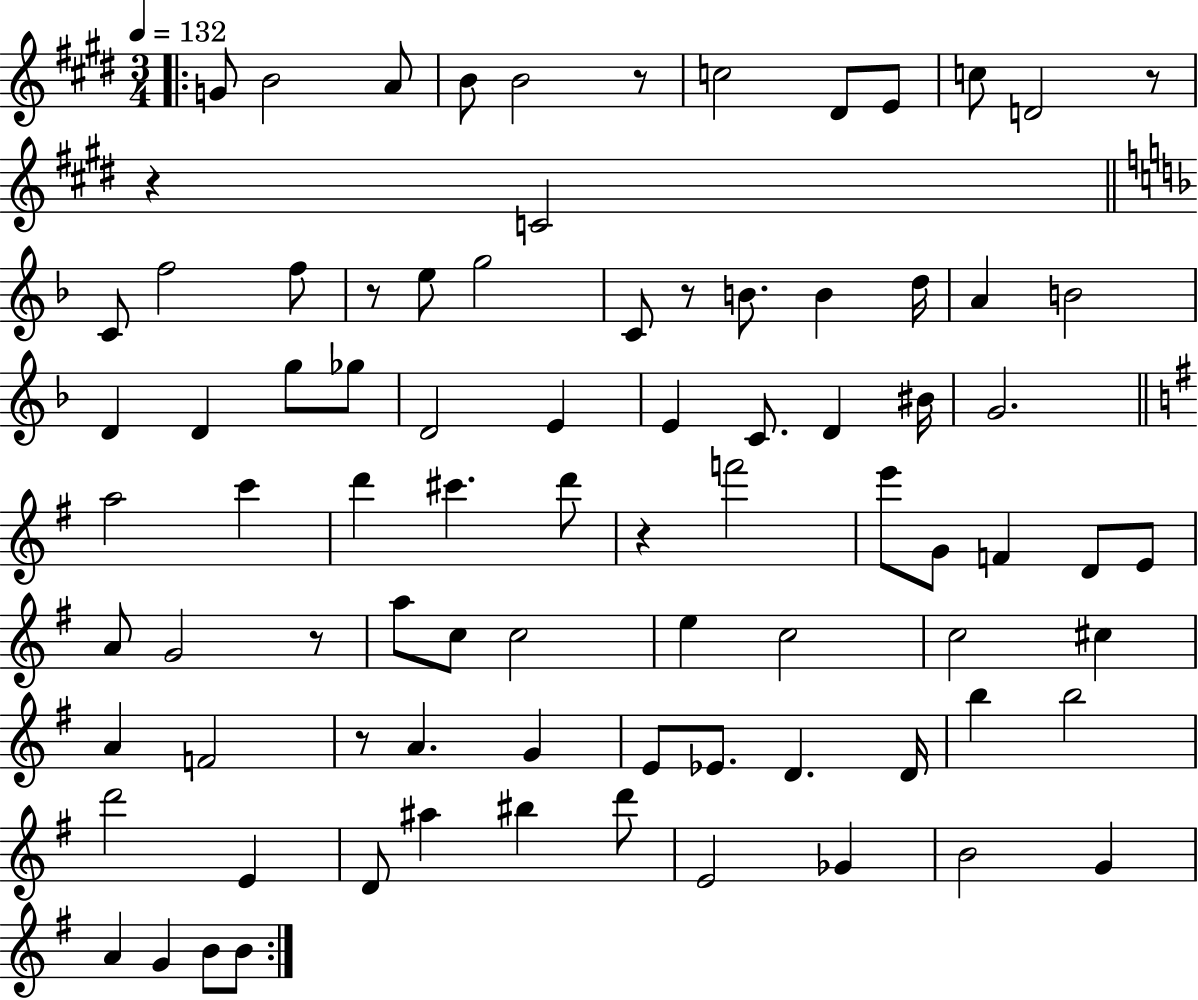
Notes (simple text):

G4/e B4/h A4/e B4/e B4/h R/e C5/h D#4/e E4/e C5/e D4/h R/e R/q C4/h C4/e F5/h F5/e R/e E5/e G5/h C4/e R/e B4/e. B4/q D5/s A4/q B4/h D4/q D4/q G5/e Gb5/e D4/h E4/q E4/q C4/e. D4/q B#4/s G4/h. A5/h C6/q D6/q C#6/q. D6/e R/q F6/h E6/e G4/e F4/q D4/e E4/e A4/e G4/h R/e A5/e C5/e C5/h E5/q C5/h C5/h C#5/q A4/q F4/h R/e A4/q. G4/q E4/e Eb4/e. D4/q. D4/s B5/q B5/h D6/h E4/q D4/e A#5/q B#5/q D6/e E4/h Gb4/q B4/h G4/q A4/q G4/q B4/e B4/e